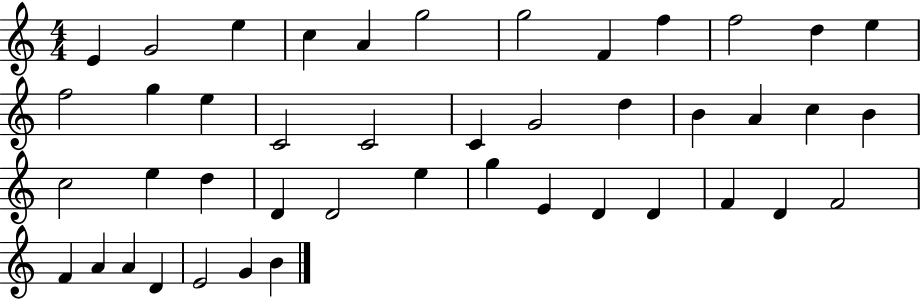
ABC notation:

X:1
T:
M:4/4
L:1/8
K:C
E2 G4 e2 | c2 A2 g4 | g4 F2 f2 | f4 d2 e2 |
f4 g2 e2 | C4 C4 | C2 G4 d2 | B2 A2 c2 B2 |
c4 e2 d2 | D2 D4 e2 | g2 E2 D2 D2 | F2 D2 F4 |
F2 A2 A2 D2 | E4 G2 B2 |]